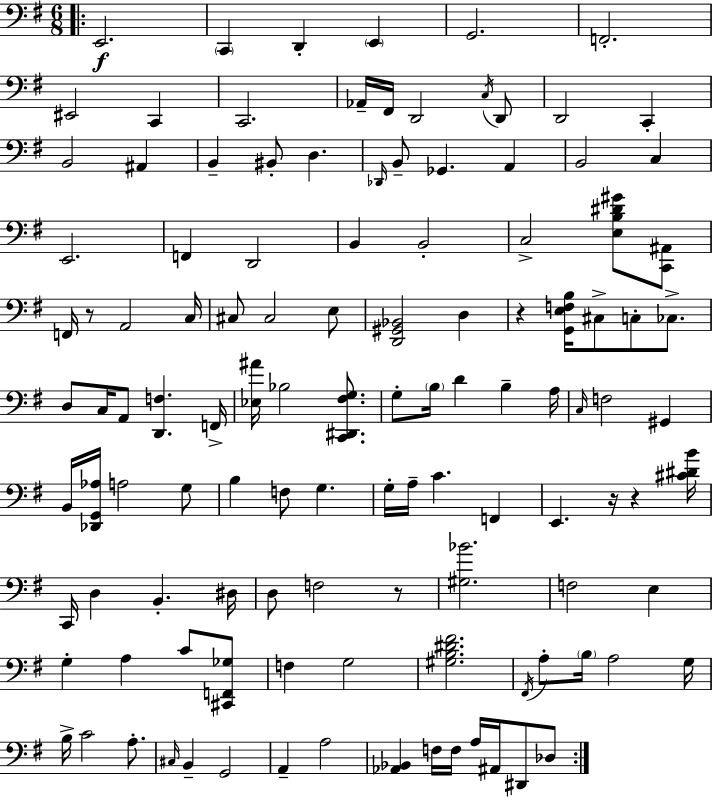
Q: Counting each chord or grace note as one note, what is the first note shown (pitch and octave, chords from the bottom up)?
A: E2